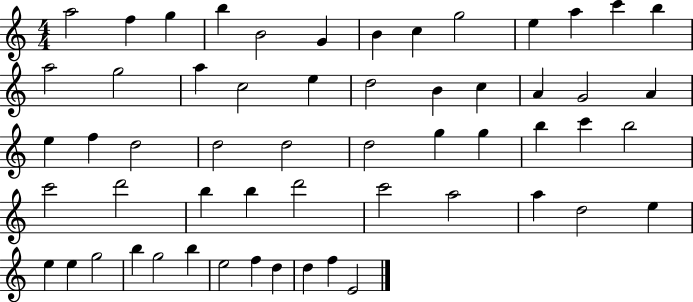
A5/h F5/q G5/q B5/q B4/h G4/q B4/q C5/q G5/h E5/q A5/q C6/q B5/q A5/h G5/h A5/q C5/h E5/q D5/h B4/q C5/q A4/q G4/h A4/q E5/q F5/q D5/h D5/h D5/h D5/h G5/q G5/q B5/q C6/q B5/h C6/h D6/h B5/q B5/q D6/h C6/h A5/h A5/q D5/h E5/q E5/q E5/q G5/h B5/q G5/h B5/q E5/h F5/q D5/q D5/q F5/q E4/h